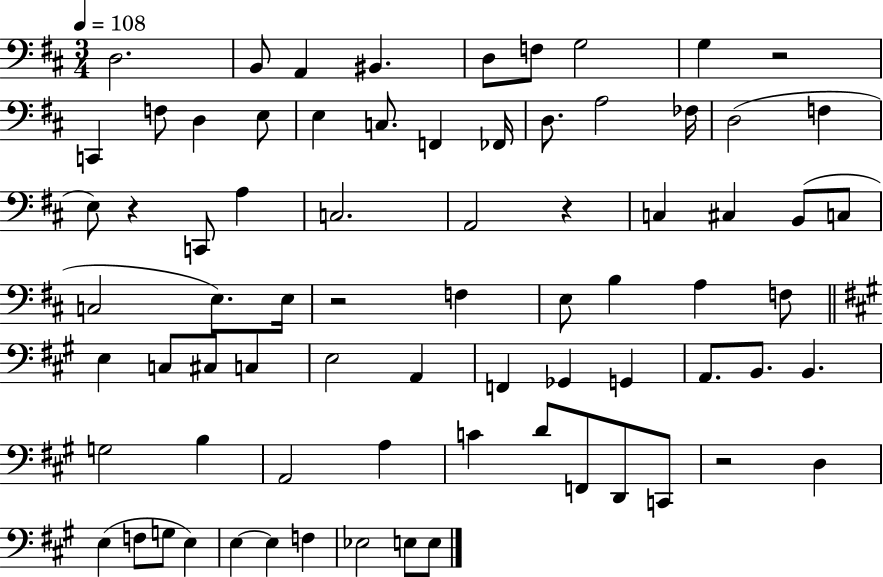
D3/h. B2/e A2/q B#2/q. D3/e F3/e G3/h G3/q R/h C2/q F3/e D3/q E3/e E3/q C3/e. F2/q Fb2/s D3/e. A3/h Fb3/s D3/h F3/q E3/e R/q C2/e A3/q C3/h. A2/h R/q C3/q C#3/q B2/e C3/e C3/h E3/e. E3/s R/h F3/q E3/e B3/q A3/q F3/e E3/q C3/e C#3/e C3/q E3/h A2/q F2/q Gb2/q G2/q A2/e. B2/e. B2/q. G3/h B3/q A2/h A3/q C4/q D4/e F2/e D2/e C2/e R/h D3/q E3/q F3/e G3/e E3/q E3/q E3/q F3/q Eb3/h E3/e E3/e